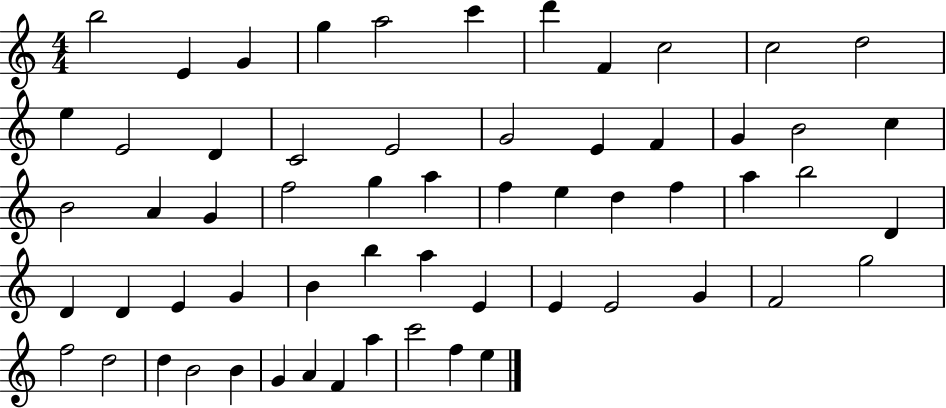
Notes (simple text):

B5/h E4/q G4/q G5/q A5/h C6/q D6/q F4/q C5/h C5/h D5/h E5/q E4/h D4/q C4/h E4/h G4/h E4/q F4/q G4/q B4/h C5/q B4/h A4/q G4/q F5/h G5/q A5/q F5/q E5/q D5/q F5/q A5/q B5/h D4/q D4/q D4/q E4/q G4/q B4/q B5/q A5/q E4/q E4/q E4/h G4/q F4/h G5/h F5/h D5/h D5/q B4/h B4/q G4/q A4/q F4/q A5/q C6/h F5/q E5/q